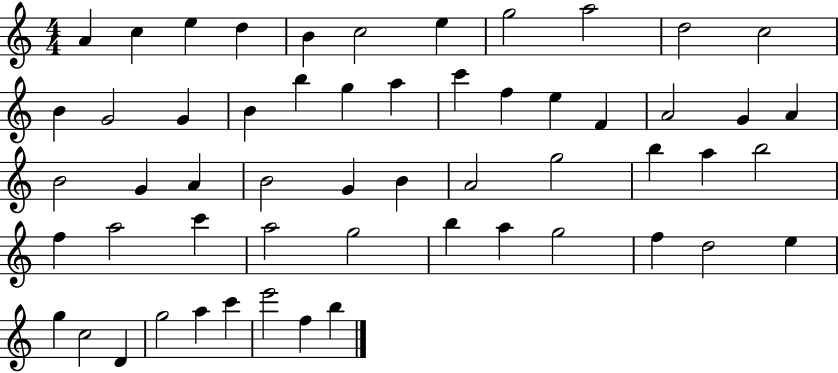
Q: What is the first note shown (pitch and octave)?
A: A4